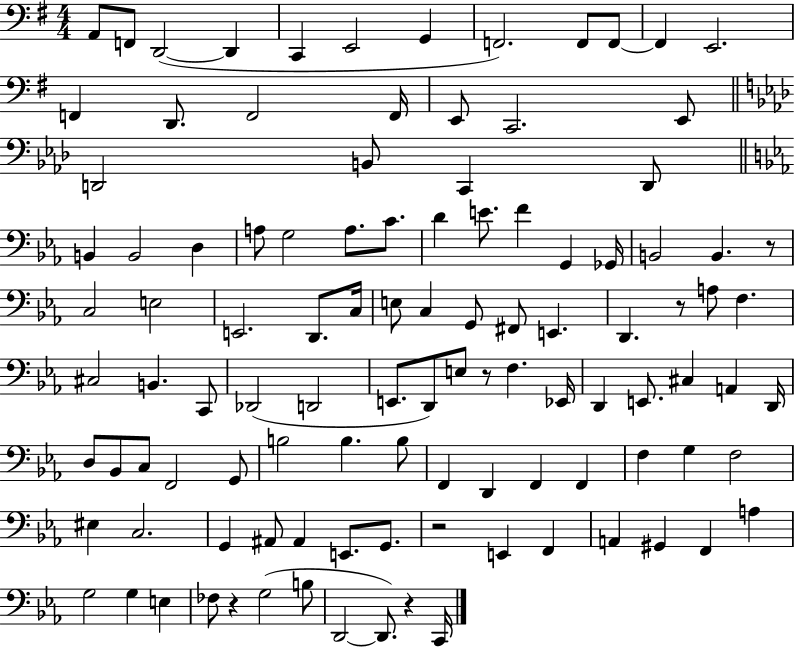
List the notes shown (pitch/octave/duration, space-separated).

A2/e F2/e D2/h D2/q C2/q E2/h G2/q F2/h. F2/e F2/e F2/q E2/h. F2/q D2/e. F2/h F2/s E2/e C2/h. E2/e D2/h B2/e C2/q D2/e B2/q B2/h D3/q A3/e G3/h A3/e. C4/e. D4/q E4/e. F4/q G2/q Gb2/s B2/h B2/q. R/e C3/h E3/h E2/h. D2/e. C3/s E3/e C3/q G2/e F#2/e E2/q. D2/q. R/e A3/e F3/q. C#3/h B2/q. C2/e Db2/h D2/h E2/e. D2/e E3/e R/e F3/q. Eb2/s D2/q E2/e. C#3/q A2/q D2/s D3/e Bb2/e C3/e F2/h G2/e B3/h B3/q. B3/e F2/q D2/q F2/q F2/q F3/q G3/q F3/h E#3/q C3/h. G2/q A#2/e A#2/q E2/e. G2/e. R/h E2/q F2/q A2/q G#2/q F2/q A3/q G3/h G3/q E3/q Fb3/e R/q G3/h B3/e D2/h D2/e. R/q C2/s